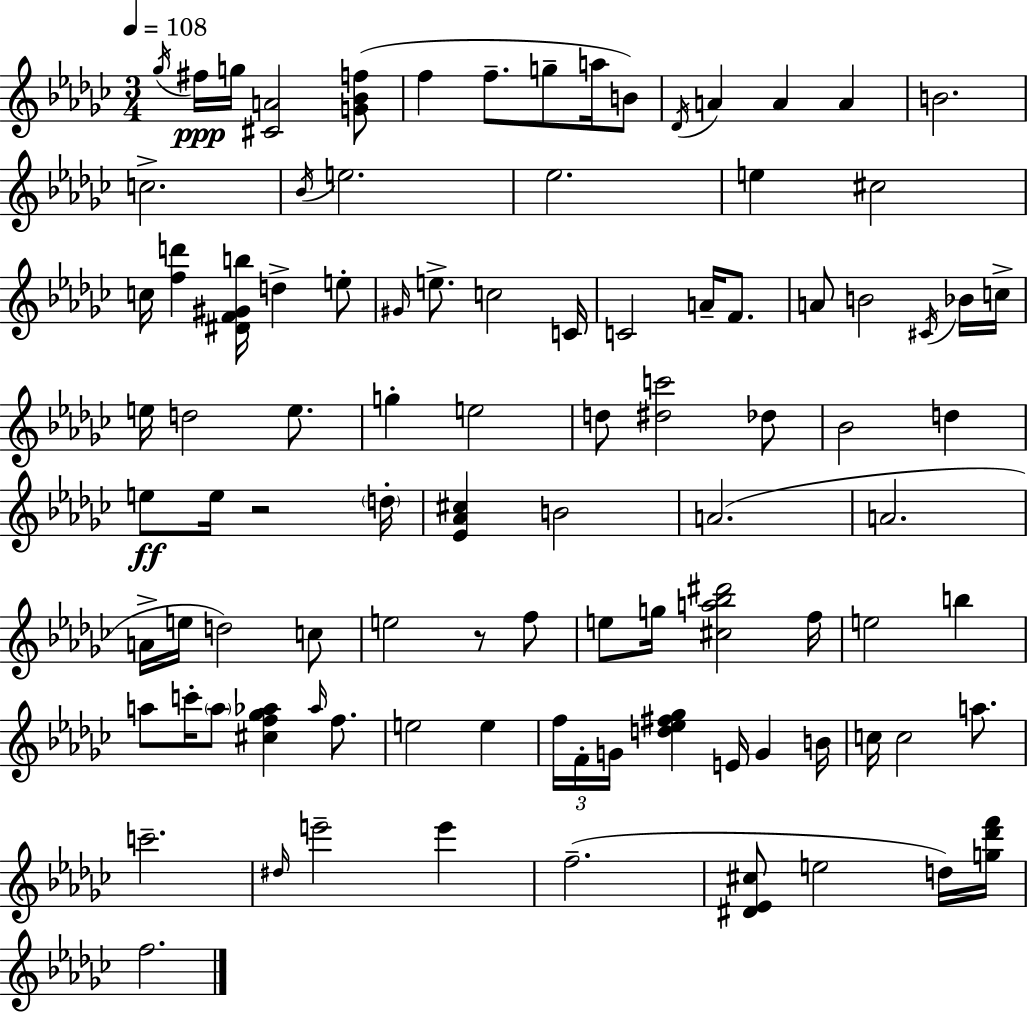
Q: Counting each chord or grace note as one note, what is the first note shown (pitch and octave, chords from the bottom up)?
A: Gb5